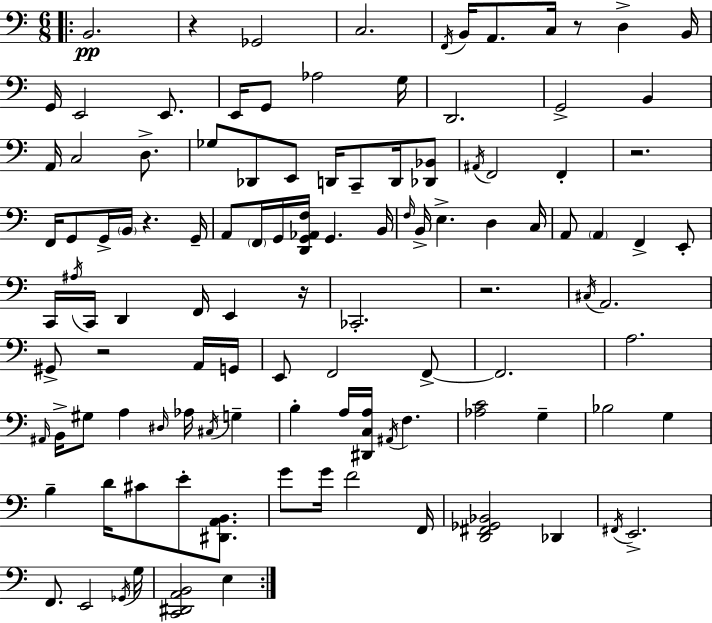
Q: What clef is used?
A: bass